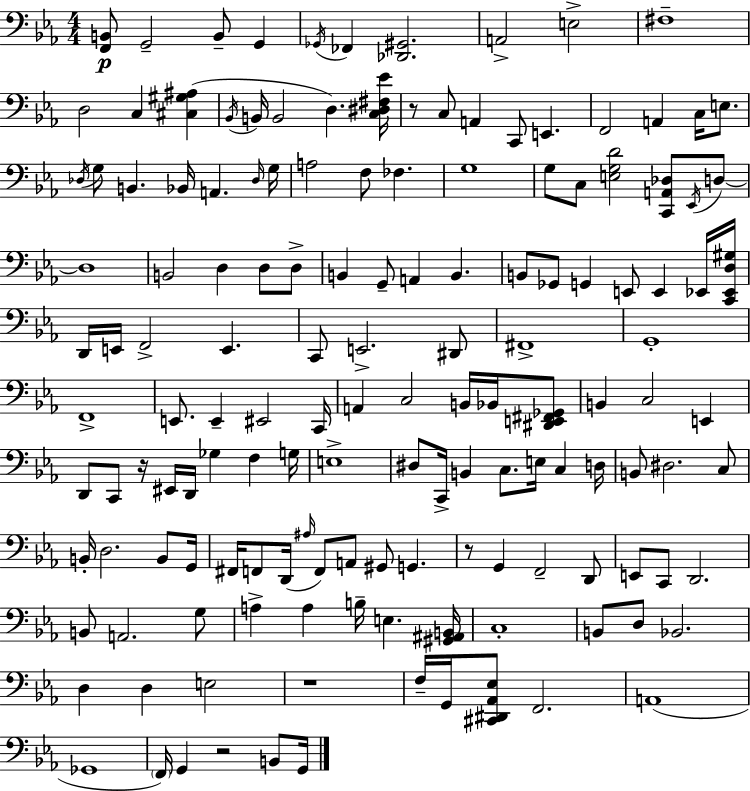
{
  \clef bass
  \numericTimeSignature
  \time 4/4
  \key ees \major
  <f, b,>8\p g,2-- b,8-- g,4 | \acciaccatura { ges,16 } fes,4 <des, gis,>2. | a,2-> e2-> | fis1-- | \break d2 c4 <cis gis ais>4( | \acciaccatura { bes,16 } b,16 b,2 d4.) <c dis fis ees'>16 | r8 c8 a,4 c,8 e,4. | f,2 a,4 c16 e8. | \break \acciaccatura { des16 } g8 b,4. bes,16 a,4. \grace { des16 } g16 | a2 f8 fes4. | g1 | g8 c8 <e g d'>2 <c, a, des>8 \acciaccatura { ees,16 } d8~ | \break d1 | b,2 d4 d8 d8-> | b,4 g,8-- a,4 b,4. | b,8 ges,8 g,4 e,8 e,4 ees,16 <c, ees, d gis>16 | \break d,16 e,16 f,2-> e,4. | c,8 e,2.-> dis,8 | fis,1-> | g,1-. | \break f,1-> | e,8. e,4-- eis,2 c,16 | a,4 c2 b,16 bes,16 <dis, e, fis, ges,>8 | b,4 c2 e,4 | \break d,8 c,8 r16 eis,16 d,16 ges4 f4 g16 | e1-> | dis8 c,16-> b,4 c8. e16 c4 d16 | b,8 dis2. c8 | \break b,16-. d2. b,8 g,16 | fis,16 f,8 d,16( \grace { ais16 } f,8) a,8 gis,8 g,4. | r8 g,4 f,2-- d,8 | e,8 c,8 d,2. | \break b,8 a,2. g8 | a4-> a4 b16-- e4. <gis, ais, b,>16 | c1-. | b,8 d8 bes,2. | \break d4 d4 e2 | r1 | f16-- g,16 <cis, dis, aes, ees>8 f,2. | a,1( | \break ges,1 | \parenthesize f,16) g,4 r2 b,8 g,16 | \bar "|."
}